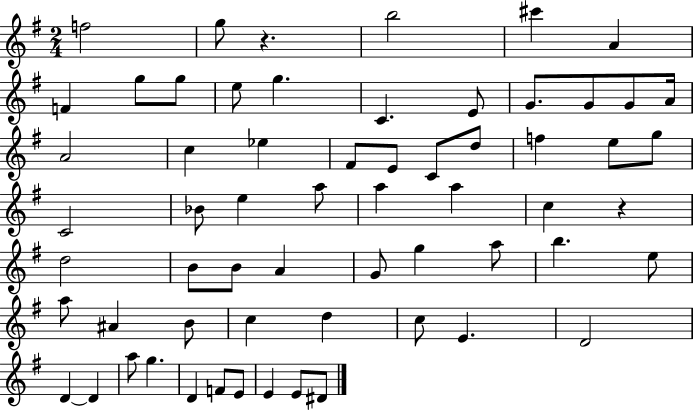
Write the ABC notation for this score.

X:1
T:
M:2/4
L:1/8
K:G
=f4 | g z3 | b4 | ^c'2 A2 |
=F2 g g | e g3 | C3 E | G3/2 G G A/2 |
A4 | c2 _e2 | F E C d | =f2 e g |
C4 | _B e2 a | a2 a2 | c2 z2 |
d4 | B B A2 | G g2 a | b3 e |
a ^A2 B | c2 d2 | c E3 | D4 |
D2- D2 | a g3 | D2 =F E | E2 E ^D |]